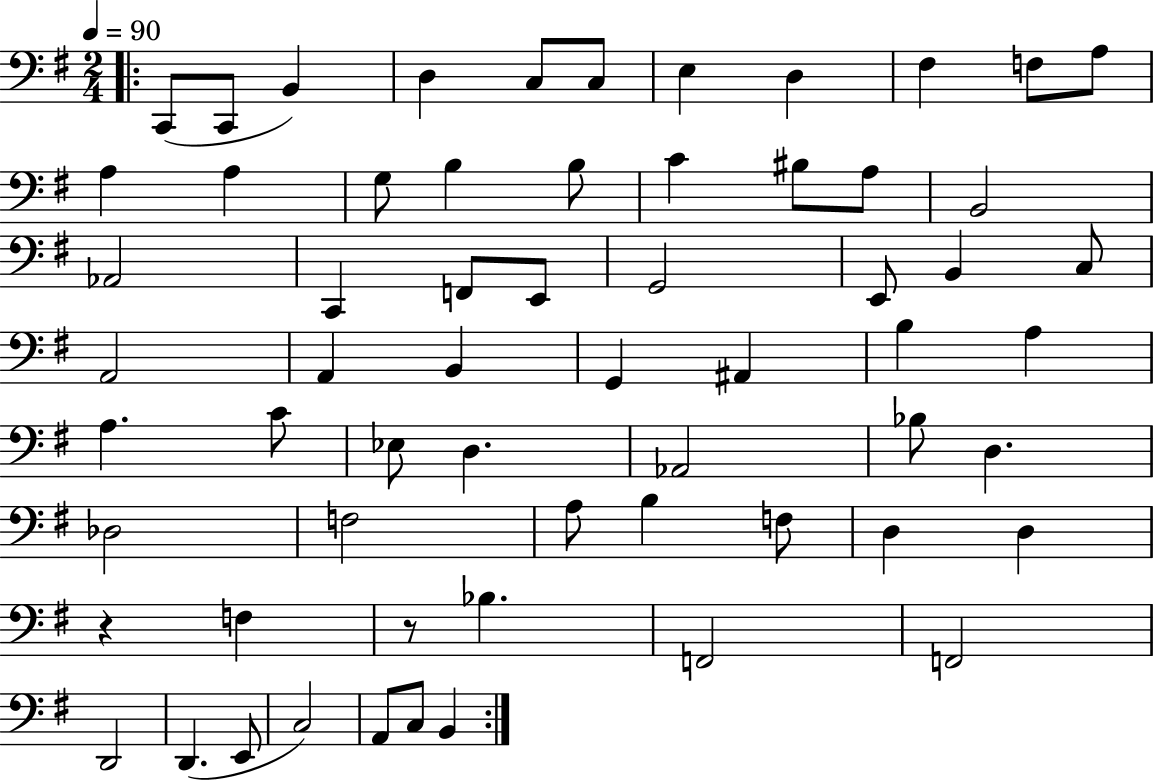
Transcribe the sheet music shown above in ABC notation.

X:1
T:
M:2/4
L:1/8
Q:1/4=90
K:G clef=bass
|: (C,, C,, B,,2) | D,2 C, C, | E,2 D,2 | F,2 =F, A, |
A,2 A,2 | G, B,2 B, | C2 ^B, A, | B,,4 |
_A,,4 | C,,2 =F,, E,, | G,,4 | E,, B,,2 C, |
A,,4 | A,,2 B,,2 | G,,2 ^A,,2 | B,2 A,2 |
A,3 C | _E, D,3 | _A,,4 | _B, D,3 |
_D,4 | =F,4 | A, B,2 =F, | D,2 D,2 |
z2 =F,2 | z _B,3 | =F,,4 | =F,,4 |
D,,4 | (D,,3 E,, | C,4) | A,, C, B,,2 :|